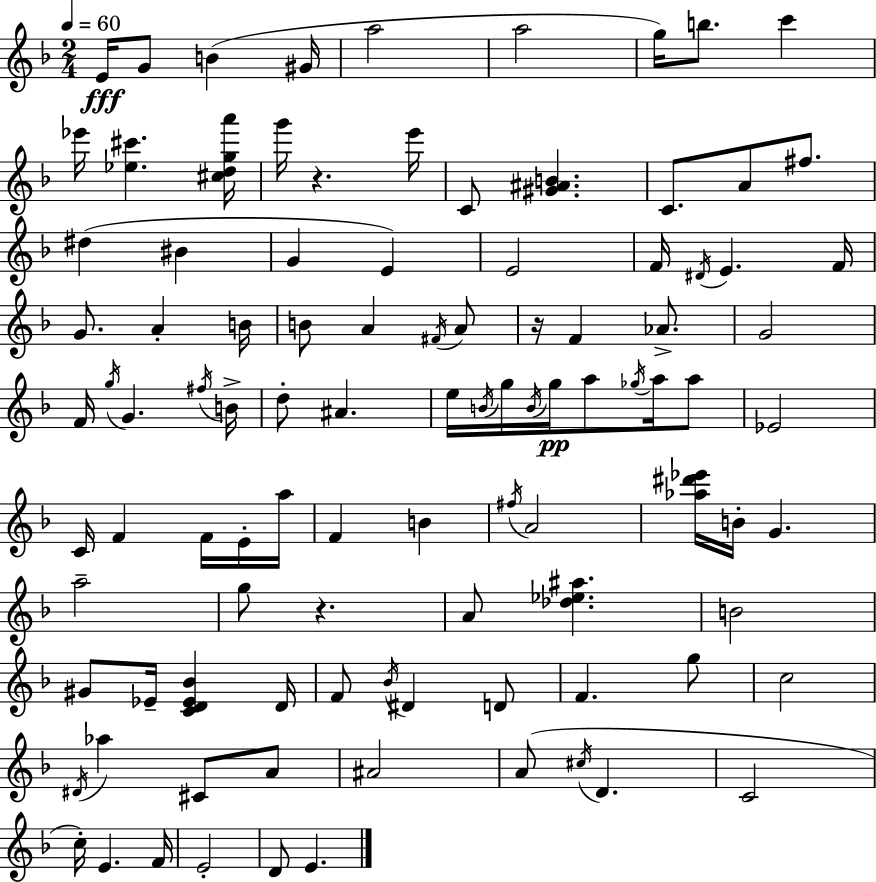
E4/s G4/e B4/q G#4/s A5/h A5/h G5/s B5/e. C6/q Eb6/s [Eb5,C#6]/q. [C#5,D5,G5,A6]/s G6/s R/q. E6/s C4/e [G#4,A#4,B4]/q. C4/e. A4/e F#5/e. D#5/q B#4/q G4/q E4/q E4/h F4/s {D#4/s} E4/q. F4/s G4/e. A4/q B4/s B4/e A4/q {F#4/s} A4/e R/s F4/q Ab4/e. G4/h F4/s {G5/s} G4/q. {F#5/s} B4/s D5/e A#4/q. E5/s {B4/s} G5/s {B4/s} G5/s A5/e {Gb5/s} A5/s A5/e Eb4/h C4/s F4/q F4/s E4/s A5/s F4/q B4/q {F#5/s} A4/h [Ab5,D#6,Eb6]/s B4/s G4/q. A5/h G5/e R/q. A4/e [Db5,Eb5,A#5]/q. B4/h G#4/e Eb4/s [C4,D4,Eb4,Bb4]/q D4/s F4/e {Bb4/s} D#4/q D4/e F4/q. G5/e C5/h {D#4/s} Ab5/q C#4/e A4/e A#4/h A4/e {C#5/s} D4/q. C4/h C5/s E4/q. F4/s E4/h D4/e E4/q.